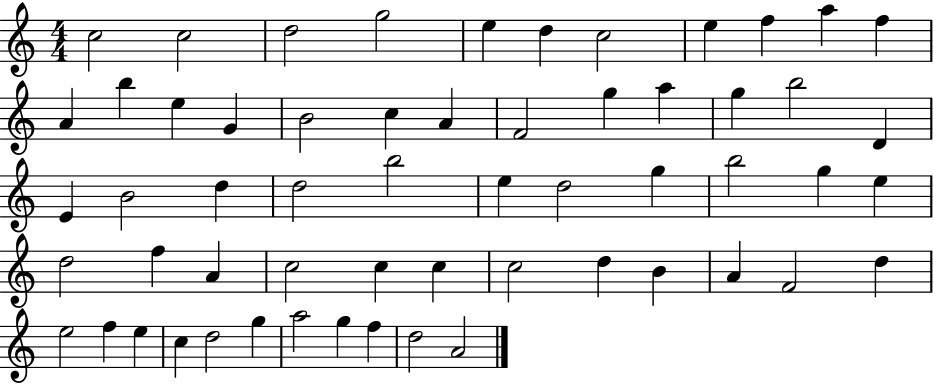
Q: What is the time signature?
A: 4/4